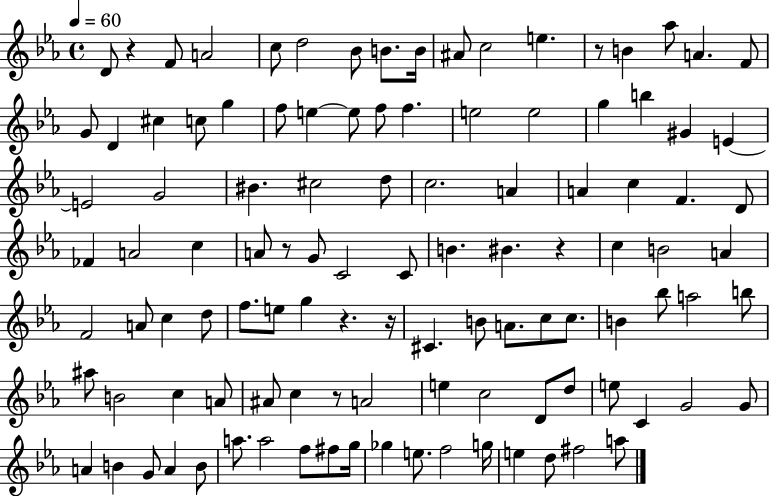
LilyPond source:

{
  \clef treble
  \time 4/4
  \defaultTimeSignature
  \key ees \major
  \tempo 4 = 60
  d'8 r4 f'8 a'2 | c''8 d''2 bes'8 b'8. b'16 | ais'8 c''2 e''4. | r8 b'4 aes''8 a'4. f'8 | \break g'8 d'4 cis''4 c''8 g''4 | f''8 e''4~ e''8 f''8 f''4. | e''2 e''2 | g''4 b''4 gis'4 e'4~ | \break e'2 g'2 | bis'4. cis''2 d''8 | c''2. a'4 | a'4 c''4 f'4. d'8 | \break fes'4 a'2 c''4 | a'8 r8 g'8 c'2 c'8 | b'4. bis'4. r4 | c''4 b'2 a'4 | \break f'2 a'8 c''4 d''8 | f''8. e''8 g''4 r4. r16 | cis'4. b'8 a'8. c''8 c''8. | b'4 bes''8 a''2 b''8 | \break ais''8 b'2 c''4 a'8 | ais'8 c''4 r8 a'2 | e''4 c''2 d'8 d''8 | e''8 c'4 g'2 g'8 | \break a'4 b'4 g'8 a'4 b'8 | a''8. a''2 f''8 fis''8 g''16 | ges''4 e''8. f''2 g''16 | e''4 d''8 fis''2 a''8 | \break \bar "|."
}